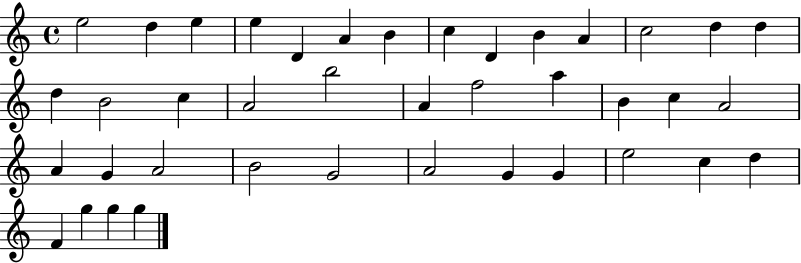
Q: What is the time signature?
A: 4/4